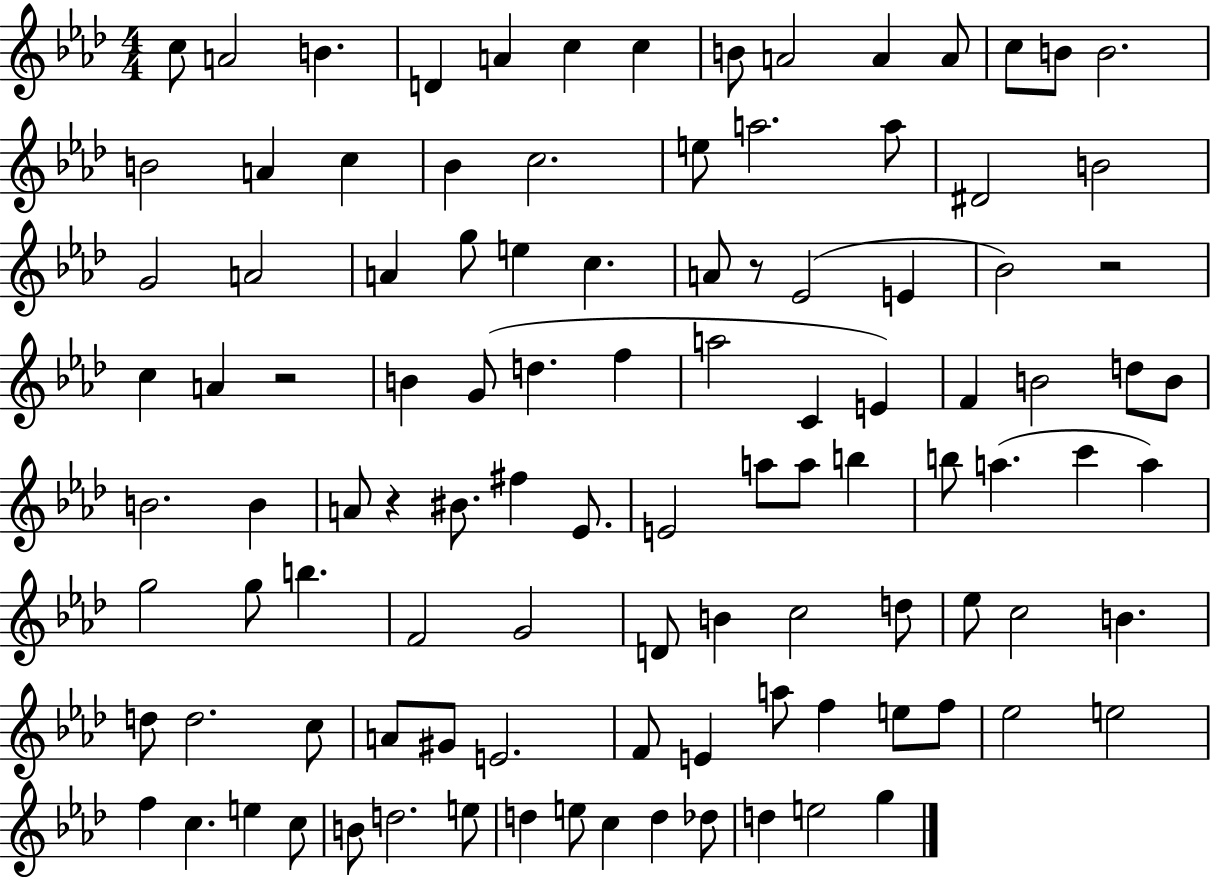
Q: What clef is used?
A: treble